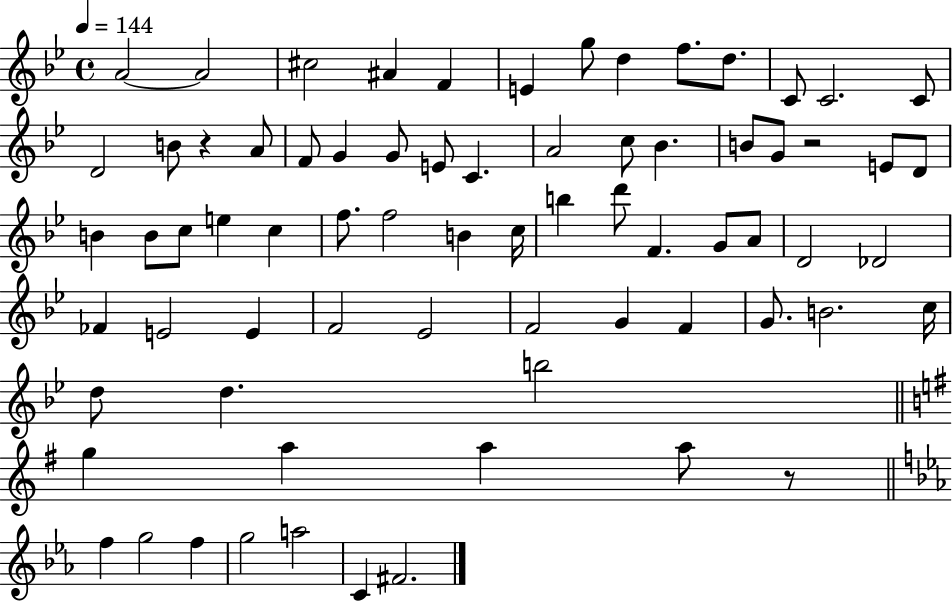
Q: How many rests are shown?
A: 3